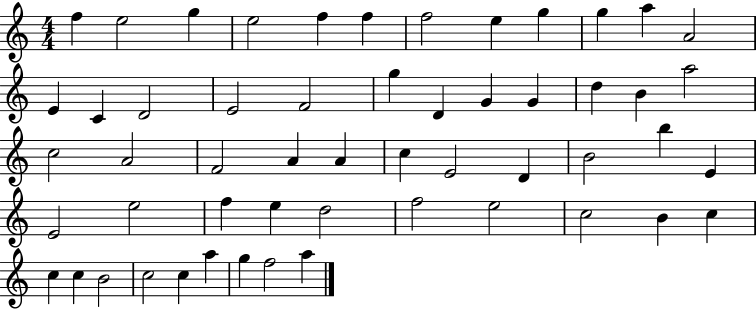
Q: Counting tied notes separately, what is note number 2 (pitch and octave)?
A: E5